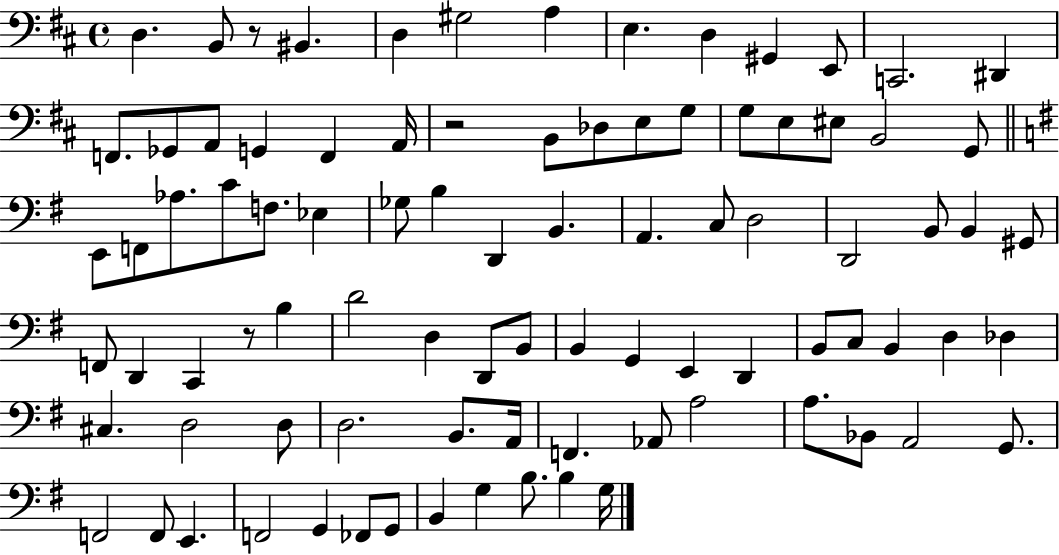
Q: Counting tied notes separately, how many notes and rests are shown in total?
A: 89